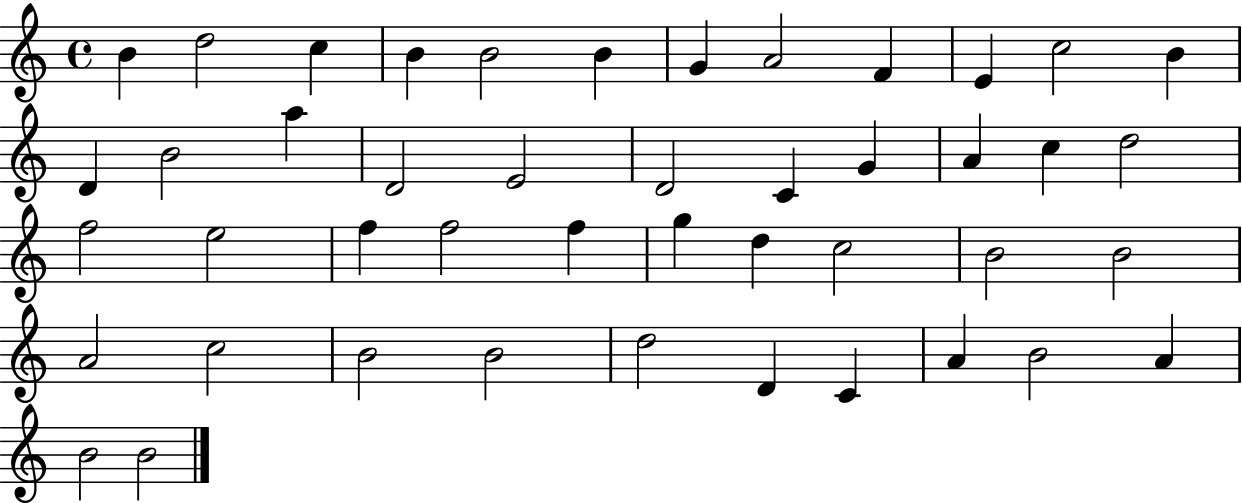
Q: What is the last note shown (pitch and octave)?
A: B4